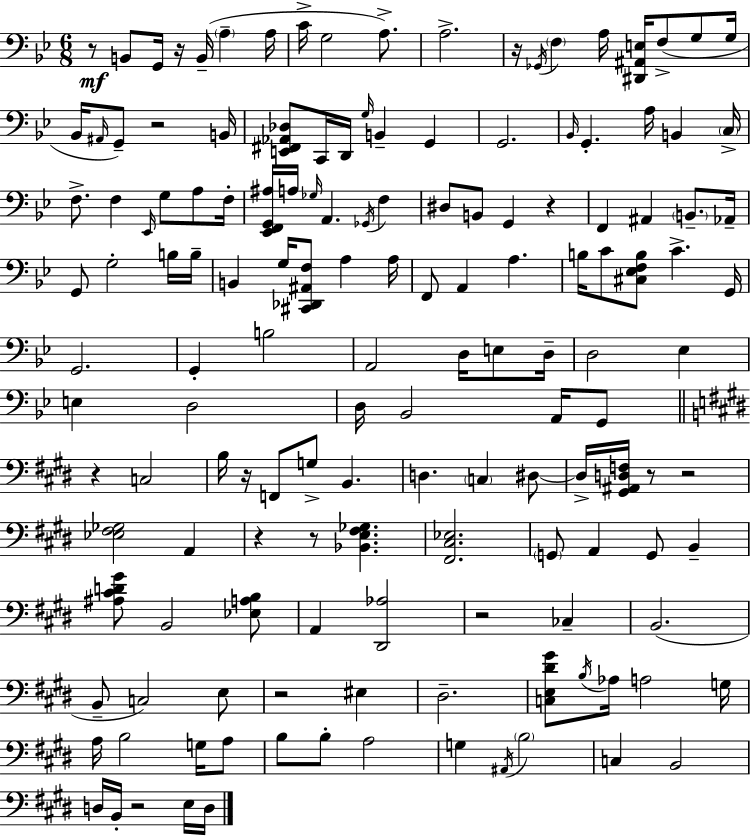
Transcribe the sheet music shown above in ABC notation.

X:1
T:
M:6/8
L:1/8
K:Bb clef=bass
!mf!z =B,, G,,/2 z/2 (!tenuto!=B,,/2 !tenuto!A,2 A,/2 | !accent!C/2 G,4 !accent!A,3/2) | !accent!A,6 | z/2 {/_G,,/2} F,2 A,/2 [^D,,^A,,=E,]/2 (!accent!F, =G, =G,/2 |
B,,/2 {^A,,/2} !tenuto!G,,) z4 =B,,/2 | [=E,,^F,,_A,,_D,] C,,/2 =D,,/2 {G,/2} !tenuto!=B,,2 G,,2 | G,,6 | {B,,/2} .G,,3 A,/2 =B,,2 !accent!C,/2 |
!accent!F,3/2 F,2 {E,,/2} G, A, .F,/2 | [E,,F,,G,,^A,]/2 =A,/2 {_G,/2} =A,,3 {/_G,,/2} F,2 | ^D, =B,, G,,2 z2 | F,,2 ^A,,2 !tenuto!=B,,3/2 !tenuto!_A,,/2 |
G,, .G,4 =B,/2 !tenuto!=B,/2 | =B,,2 G,/2 [^C,,_D,,^A,,F,] =A,2 =A,/2 | F,, A,,2 A,3 | =B,/2 C [^C,E,F,=B,] !accent!=C3 G,,/2 |
G,,6 | .G,,2 =B,4 | A,,4 D,/2 =E, !tenuto!D,/2 | D,4 E,2 |
=E,2 D,4 | D,/2 B,,4 A,,/2 G,, ||
K:E clef=bass
z2 =C,4 | B,/2 z/2 =F,, !accent!=G, B,,3 | =D,3 =C,2 ^D,- | !accent!D,/2 [G,,^A,,=D,=F,]/2 z z4 |
[_E,F,_G,]4 A,,2 | z2 z [_B,,E,F,_G,]3 | [F,,C,_E,]6 | =G,, A,,2 =G,, !tenuto!B,,2 |
[^A,C=DG] B,,4 [_E,=A,B,] | A,,2 [D,,_A,]4 | z4 !tenuto!_C,2 | (B,,6 |
!tenuto!B,, =C,4) E, | z4 ^E,2 | !tenuto!D,6 | [=C,E,DG] {/B,/2} _A,/2 =A,4 =G,/2 |
A,/2 B,4 =G,/2 A, | B, .B, A,4 | =G,2 {/^A,,/2} B,4 | =C,2 B,,4 |
=D,/2 .B,,/2 z4 E,/2 =D,/2 |]